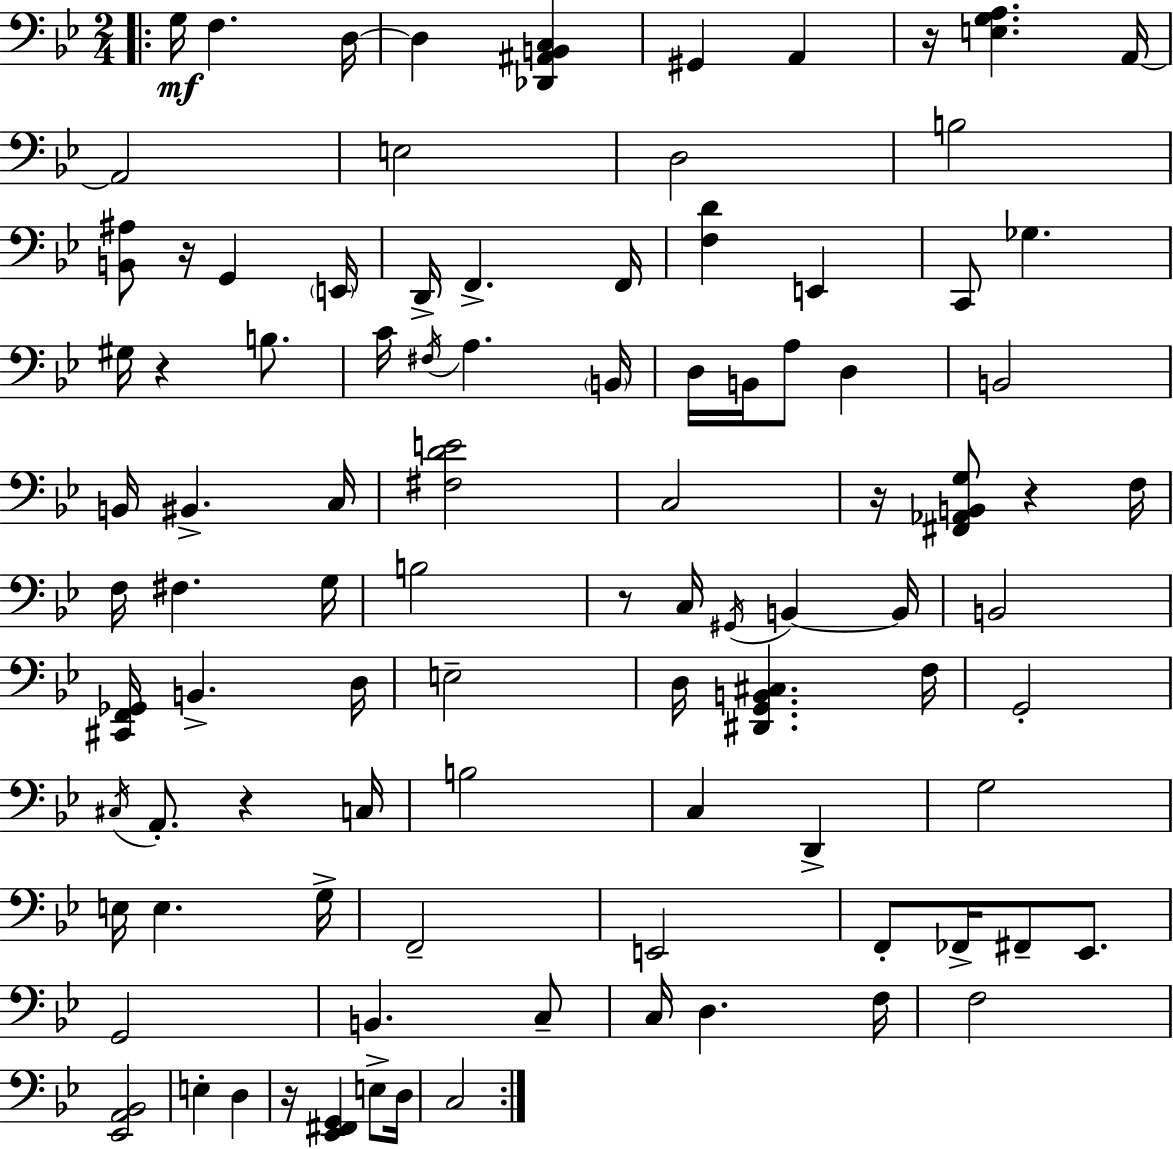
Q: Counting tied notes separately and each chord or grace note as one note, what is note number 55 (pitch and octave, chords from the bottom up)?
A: D3